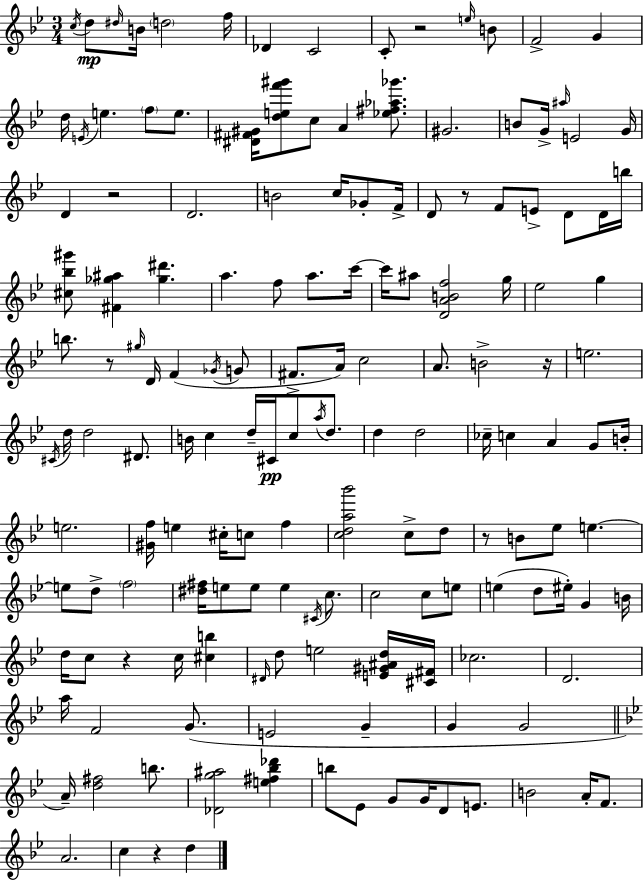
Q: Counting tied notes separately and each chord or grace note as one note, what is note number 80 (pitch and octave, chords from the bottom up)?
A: Cb5